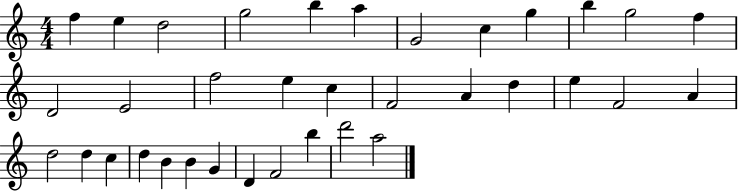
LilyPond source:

{
  \clef treble
  \numericTimeSignature
  \time 4/4
  \key c \major
  f''4 e''4 d''2 | g''2 b''4 a''4 | g'2 c''4 g''4 | b''4 g''2 f''4 | \break d'2 e'2 | f''2 e''4 c''4 | f'2 a'4 d''4 | e''4 f'2 a'4 | \break d''2 d''4 c''4 | d''4 b'4 b'4 g'4 | d'4 f'2 b''4 | d'''2 a''2 | \break \bar "|."
}